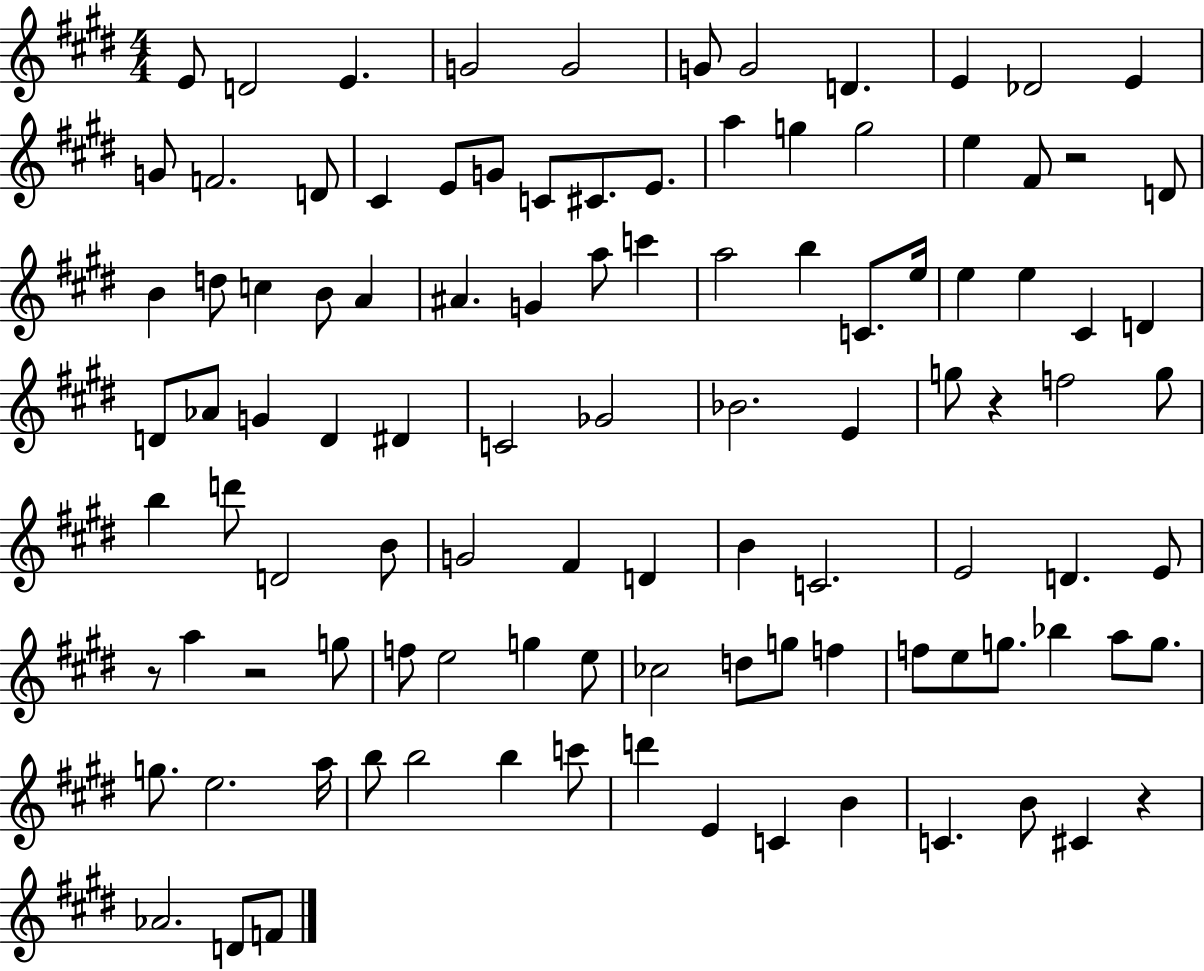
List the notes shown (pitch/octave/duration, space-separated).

E4/e D4/h E4/q. G4/h G4/h G4/e G4/h D4/q. E4/q Db4/h E4/q G4/e F4/h. D4/e C#4/q E4/e G4/e C4/e C#4/e. E4/e. A5/q G5/q G5/h E5/q F#4/e R/h D4/e B4/q D5/e C5/q B4/e A4/q A#4/q. G4/q A5/e C6/q A5/h B5/q C4/e. E5/s E5/q E5/q C#4/q D4/q D4/e Ab4/e G4/q D4/q D#4/q C4/h Gb4/h Bb4/h. E4/q G5/e R/q F5/h G5/e B5/q D6/e D4/h B4/e G4/h F#4/q D4/q B4/q C4/h. E4/h D4/q. E4/e R/e A5/q R/h G5/e F5/e E5/h G5/q E5/e Cb5/h D5/e G5/e F5/q F5/e E5/e G5/e. Bb5/q A5/e G5/e. G5/e. E5/h. A5/s B5/e B5/h B5/q C6/e D6/q E4/q C4/q B4/q C4/q. B4/e C#4/q R/q Ab4/h. D4/e F4/e